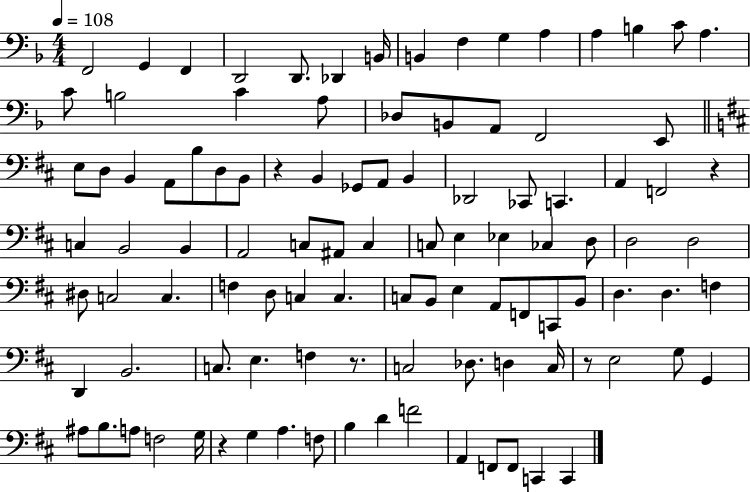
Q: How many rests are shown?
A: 5